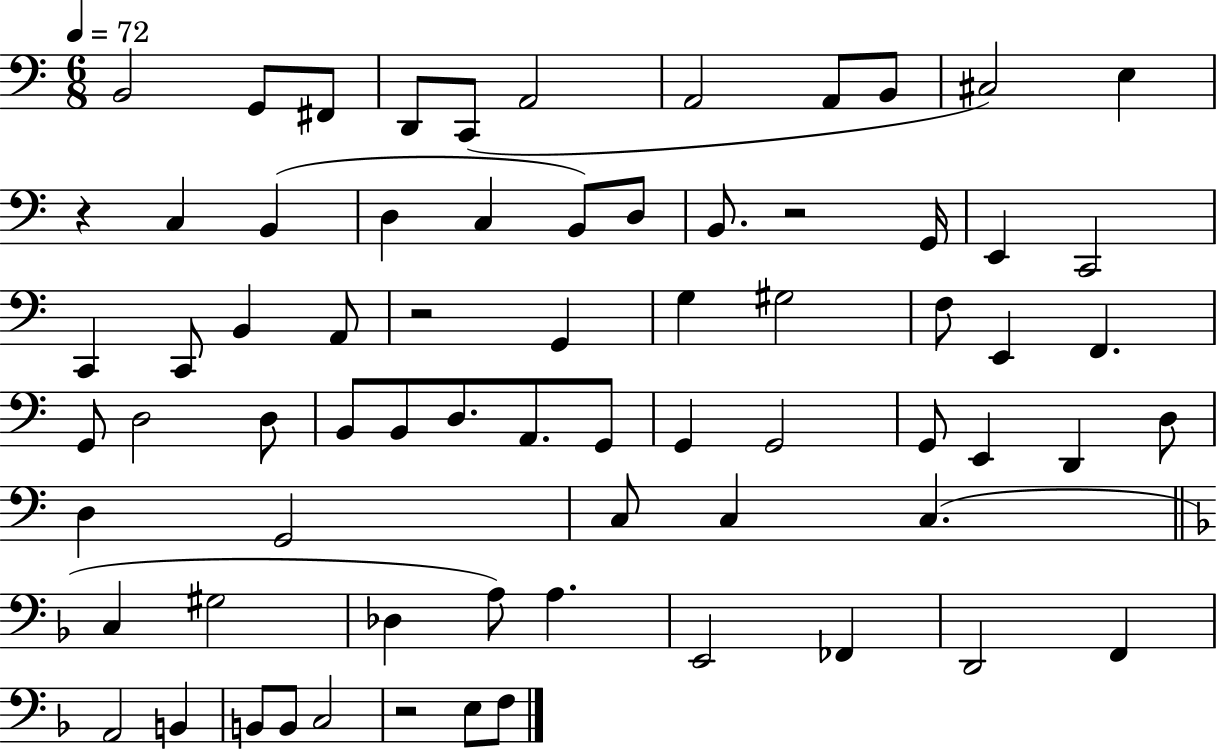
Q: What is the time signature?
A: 6/8